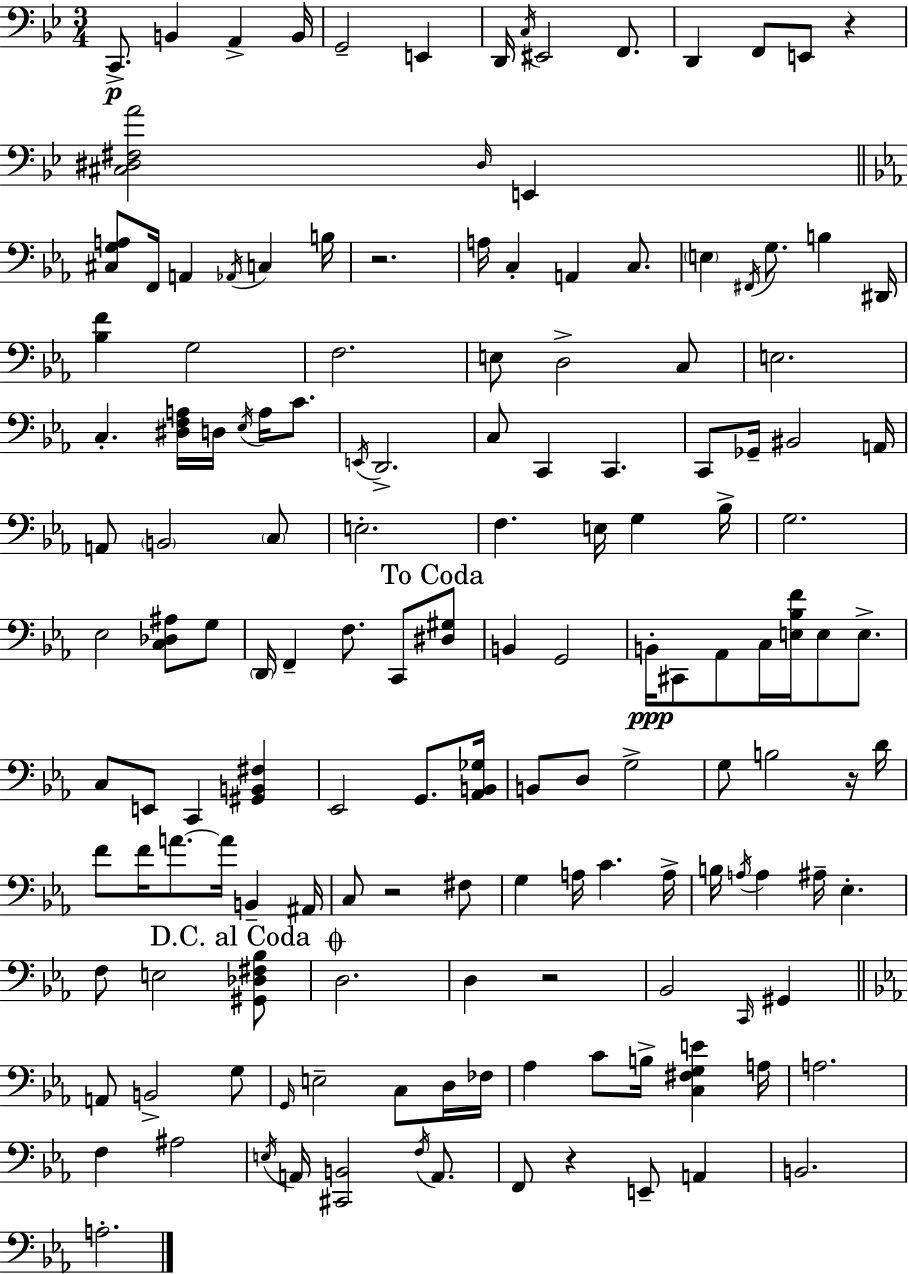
C2/e. B2/q A2/q B2/s G2/h E2/q D2/s {C3/s} E#2/h F2/e. D2/q F2/e E2/e R/q [C#3,D#3,F#3,A4]/h {D#3/s} E2/q [C#3,G3,A3]/e F2/s A2/q {Ab2/s} C3/q B3/s R/h. A3/s C3/q A2/q C3/e. E3/q {F#2/s} G3/e. B3/q D#2/s [Bb3,F4]/q G3/h F3/h. E3/e D3/h C3/e E3/h. C3/q. [D#3,F3,A3]/s D3/s {Eb3/s} A3/s C4/e. {E2/s} D2/h. C3/e C2/q C2/q. C2/e Gb2/s B#2/h A2/s A2/e B2/h C3/e E3/h. F3/q. E3/s G3/q Bb3/s G3/h. Eb3/h [C3,Db3,A#3]/e G3/e D2/s F2/q F3/e. C2/e [D#3,G#3]/e B2/q G2/h B2/s C#2/e Ab2/e C3/s [E3,Bb3,F4]/s E3/e E3/e. C3/e E2/e C2/q [G#2,B2,F#3]/q Eb2/h G2/e. [Ab2,B2,Gb3]/s B2/e D3/e G3/h G3/e B3/h R/s D4/s F4/e F4/s A4/e. A4/s B2/q A#2/s C3/e R/h F#3/e G3/q A3/s C4/q. A3/s B3/s {A3/s} A3/q A#3/s Eb3/q. F3/e E3/h [G#2,Db3,F#3,Bb3]/e D3/h. D3/q R/h Bb2/h {C2/s} G#2/q A2/e B2/h G3/e {G2/s} E3/h C3/e D3/s Fb3/s Ab3/q C4/e B3/s [C3,F#3,G3,E4]/q A3/s A3/h. F3/q A#3/h {E3/s} A2/s [C#2,B2]/h {F3/s} A2/e. F2/e R/q E2/e A2/q B2/h. A3/h.